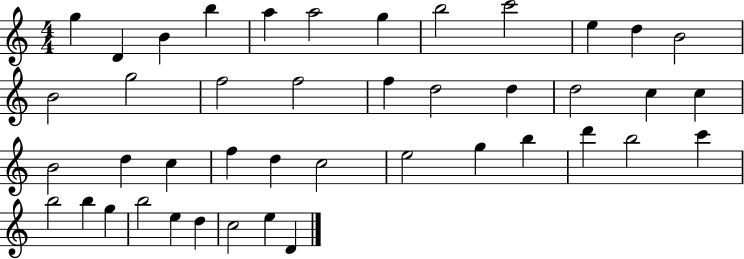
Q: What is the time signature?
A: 4/4